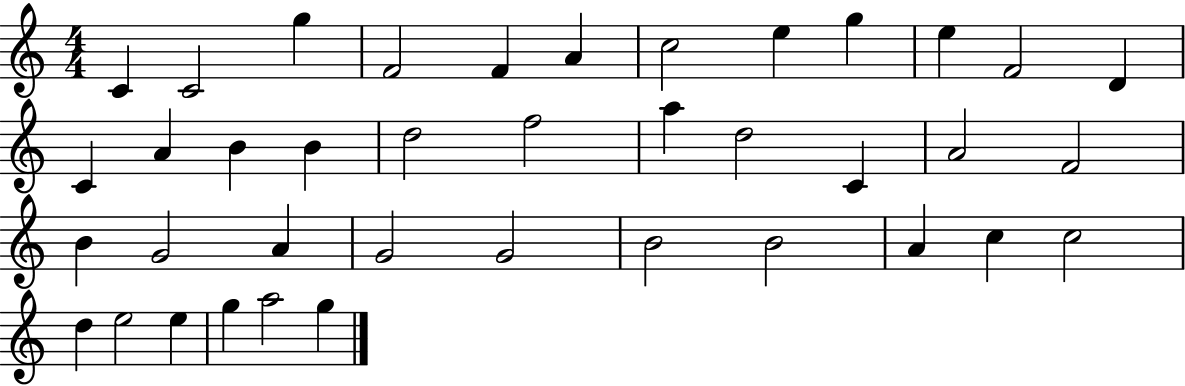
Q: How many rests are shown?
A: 0